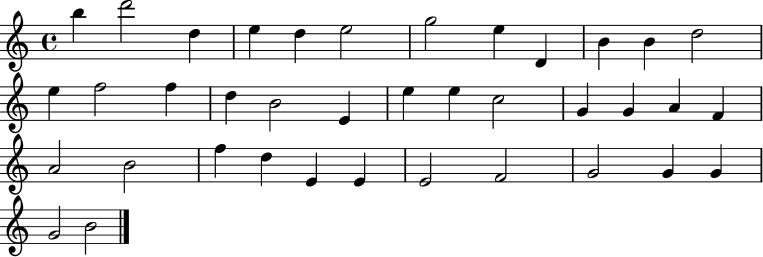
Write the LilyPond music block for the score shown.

{
  \clef treble
  \time 4/4
  \defaultTimeSignature
  \key c \major
  b''4 d'''2 d''4 | e''4 d''4 e''2 | g''2 e''4 d'4 | b'4 b'4 d''2 | \break e''4 f''2 f''4 | d''4 b'2 e'4 | e''4 e''4 c''2 | g'4 g'4 a'4 f'4 | \break a'2 b'2 | f''4 d''4 e'4 e'4 | e'2 f'2 | g'2 g'4 g'4 | \break g'2 b'2 | \bar "|."
}